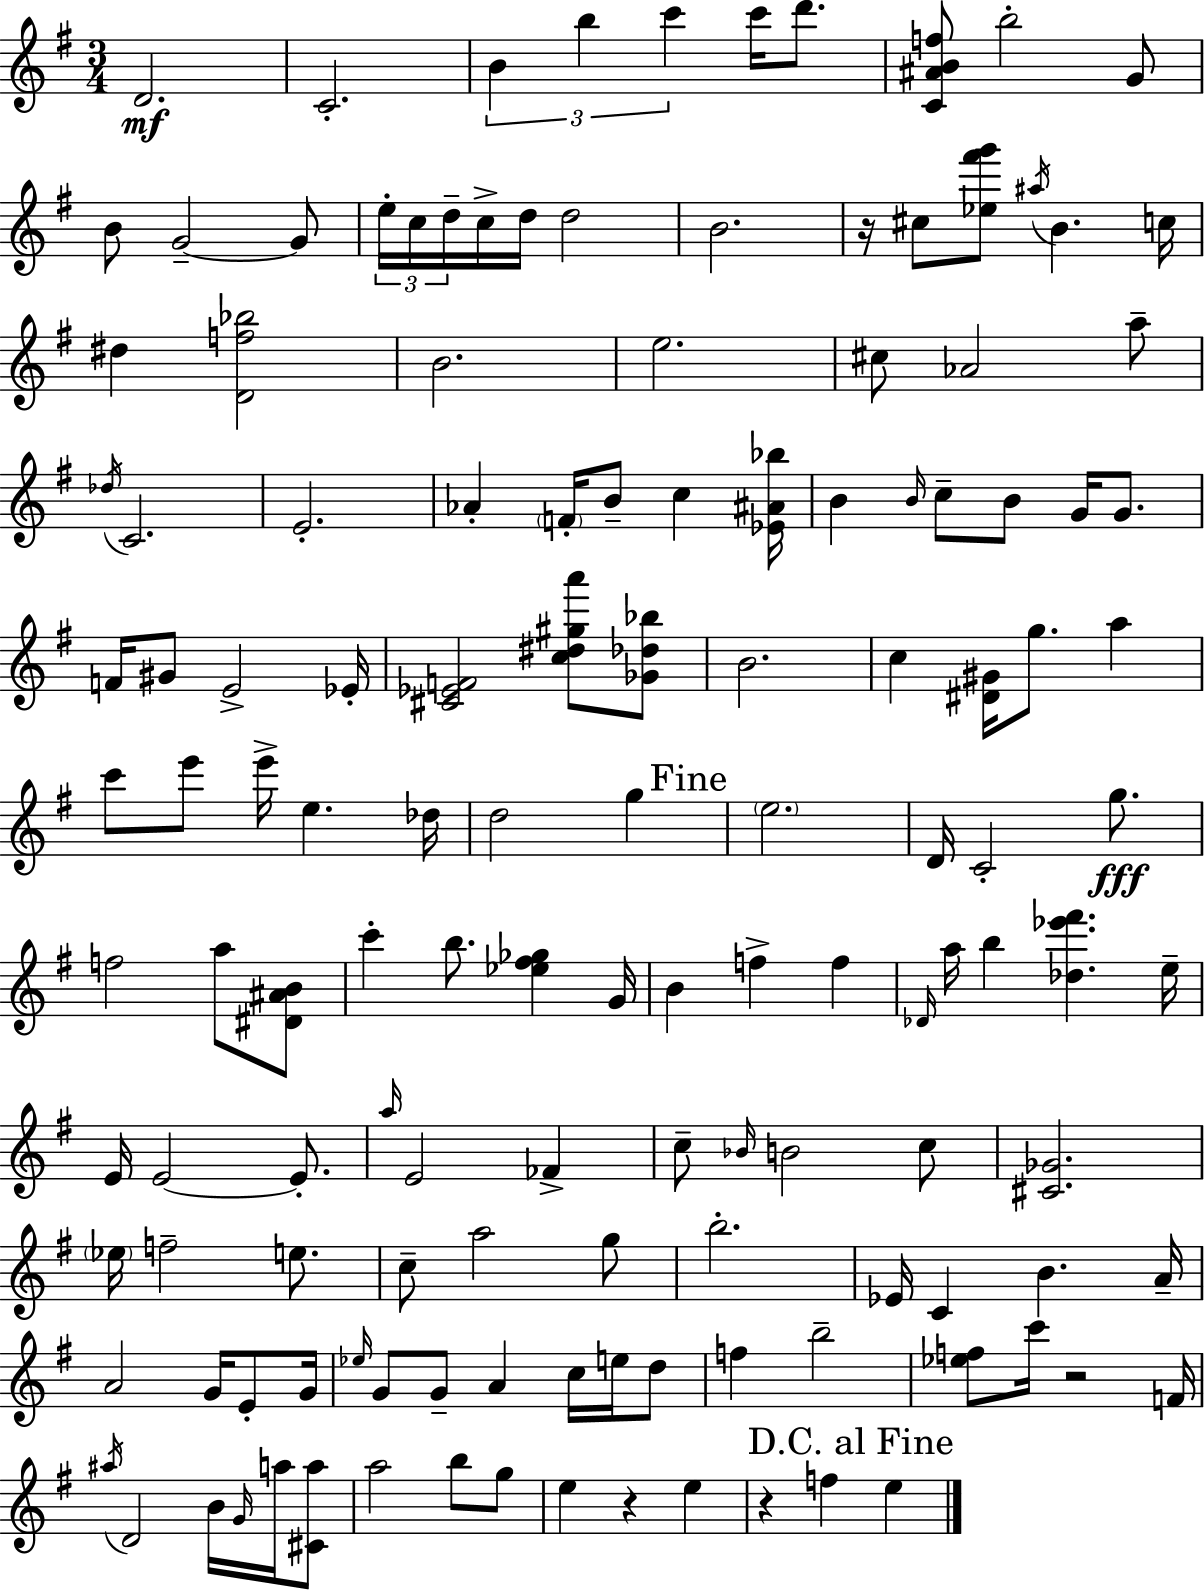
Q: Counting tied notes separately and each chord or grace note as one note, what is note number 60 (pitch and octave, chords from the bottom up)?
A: E6